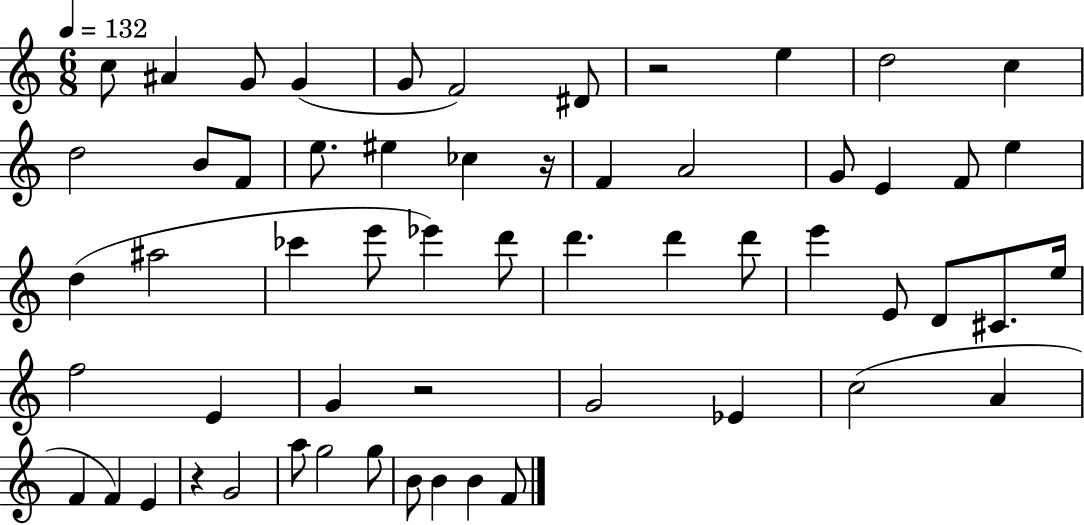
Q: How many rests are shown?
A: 4